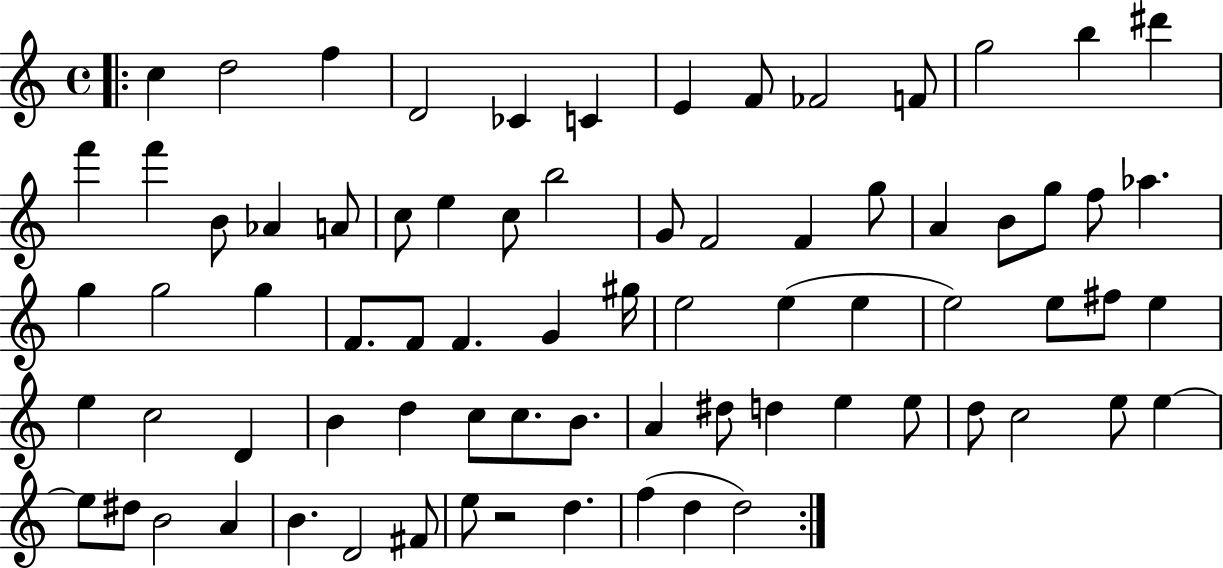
C5/q D5/h F5/q D4/h Cb4/q C4/q E4/q F4/e Fb4/h F4/e G5/h B5/q D#6/q F6/q F6/q B4/e Ab4/q A4/e C5/e E5/q C5/e B5/h G4/e F4/h F4/q G5/e A4/q B4/e G5/e F5/e Ab5/q. G5/q G5/h G5/q F4/e. F4/e F4/q. G4/q G#5/s E5/h E5/q E5/q E5/h E5/e F#5/e E5/q E5/q C5/h D4/q B4/q D5/q C5/e C5/e. B4/e. A4/q D#5/e D5/q E5/q E5/e D5/e C5/h E5/e E5/q E5/e D#5/e B4/h A4/q B4/q. D4/h F#4/e E5/e R/h D5/q. F5/q D5/q D5/h